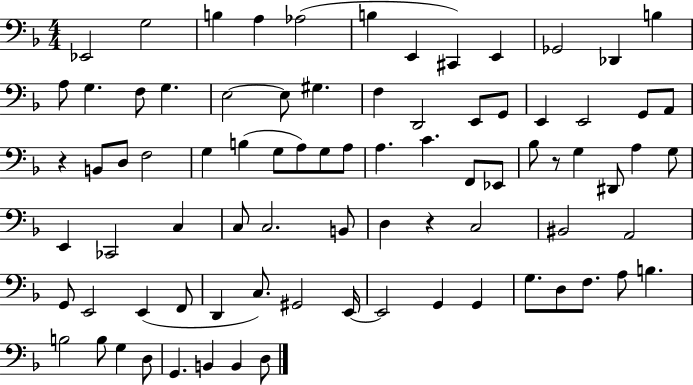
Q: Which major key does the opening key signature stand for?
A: F major